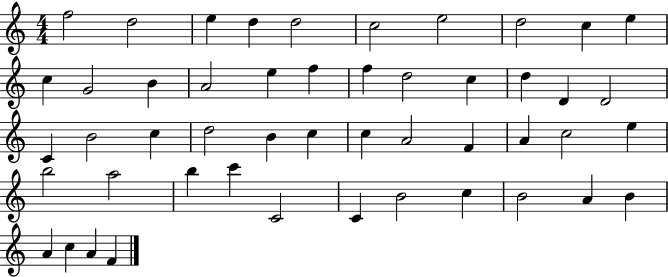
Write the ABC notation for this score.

X:1
T:
M:4/4
L:1/8
K:C
f4 d4 | e2 d2 d4 | c4 e4 | d4 c2 e2 |
c2 G4 B2 | A4 e2 f2 | f2 d4 c2 | d2 D2 D4 |
C2 B4 c2 | d4 B2 c2 | c2 A4 F2 | A2 c4 e2 |
b4 a4 | b2 c'2 C4 | C2 B4 c2 | B4 A2 B2 |
A2 c2 A2 F2 |]